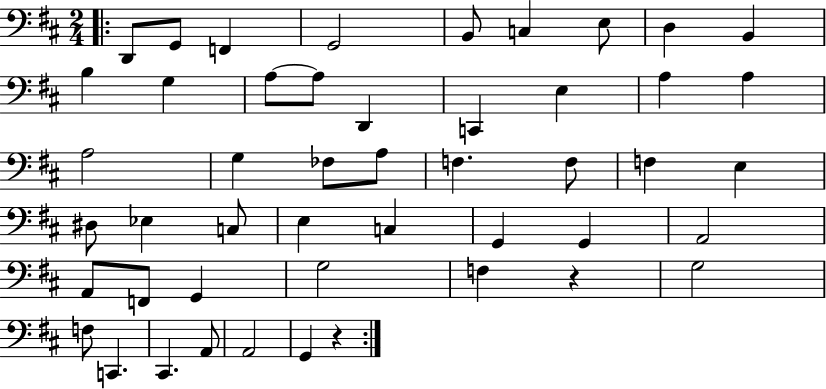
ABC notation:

X:1
T:
M:2/4
L:1/8
K:D clef=bass
|: D,, G,, =F,,2 | G,,4 | B,, =C,2 E, | D,2 B,,2 |
B,2 G,2 | A,- A, D,,2 | =C,,2 E,2 | A,2 A,2 |
A,4 | G,2 _F, A, | =F,3 =F, | =F,2 E,2 |
^D, _E,2 =C, | E,2 =C,2 | G,,2 G,,2 | A,,4 |
A,, =F,, G,,2 | G,4 | =F,2 z2 | G,4 |
=F, =C,,3 | C,,3 A,, | A,,4 | G,,2 z2 :|